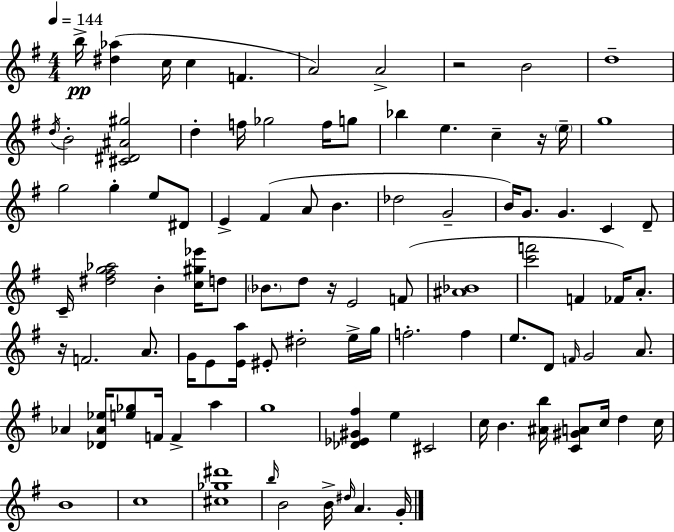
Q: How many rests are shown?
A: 4